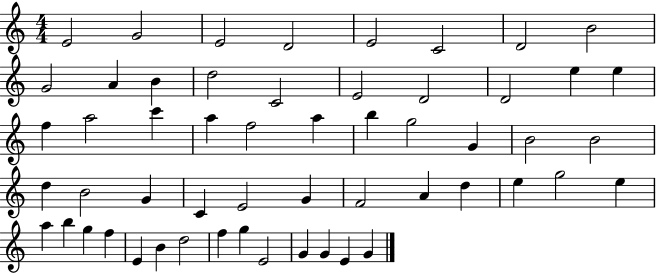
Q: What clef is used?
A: treble